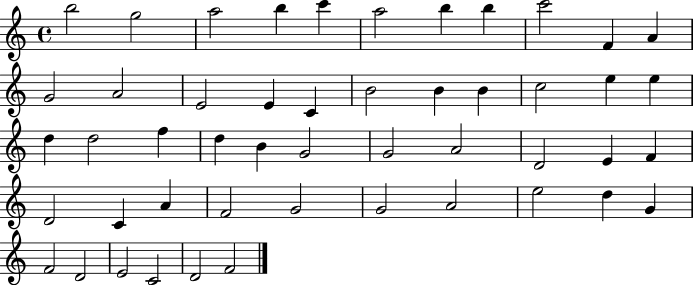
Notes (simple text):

B5/h G5/h A5/h B5/q C6/q A5/h B5/q B5/q C6/h F4/q A4/q G4/h A4/h E4/h E4/q C4/q B4/h B4/q B4/q C5/h E5/q E5/q D5/q D5/h F5/q D5/q B4/q G4/h G4/h A4/h D4/h E4/q F4/q D4/h C4/q A4/q F4/h G4/h G4/h A4/h E5/h D5/q G4/q F4/h D4/h E4/h C4/h D4/h F4/h